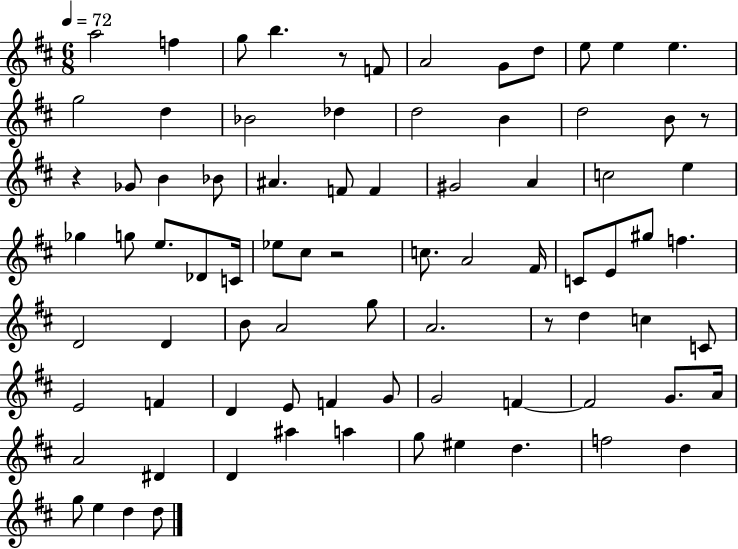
A5/h F5/q G5/e B5/q. R/e F4/e A4/h G4/e D5/e E5/e E5/q E5/q. G5/h D5/q Bb4/h Db5/q D5/h B4/q D5/h B4/e R/e R/q Gb4/e B4/q Bb4/e A#4/q. F4/e F4/q G#4/h A4/q C5/h E5/q Gb5/q G5/e E5/e. Db4/e C4/s Eb5/e C#5/e R/h C5/e. A4/h F#4/s C4/e E4/e G#5/e F5/q. D4/h D4/q B4/e A4/h G5/e A4/h. R/e D5/q C5/q C4/e E4/h F4/q D4/q E4/e F4/q G4/e G4/h F4/q F4/h G4/e. A4/s A4/h D#4/q D4/q A#5/q A5/q G5/e E#5/q D5/q. F5/h D5/q G5/e E5/q D5/q D5/e